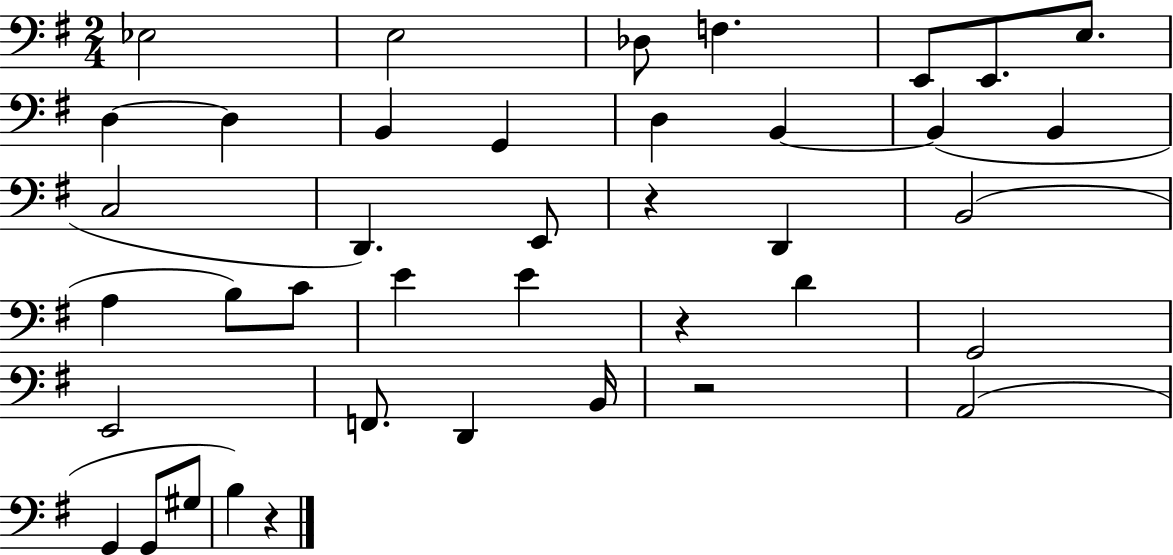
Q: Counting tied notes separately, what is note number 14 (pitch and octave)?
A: B2